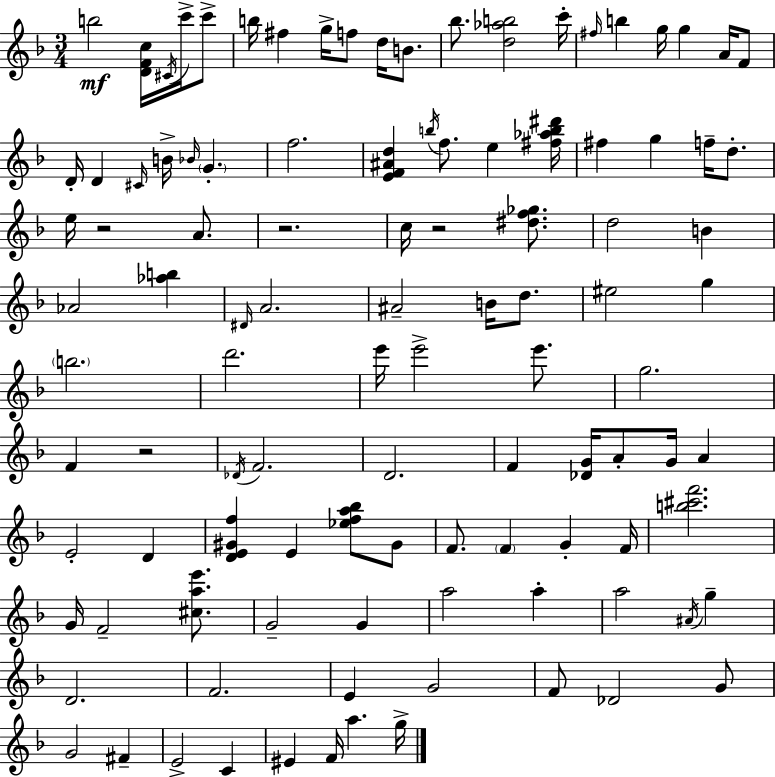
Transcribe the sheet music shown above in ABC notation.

X:1
T:
M:3/4
L:1/8
K:Dm
!mf!=b4 [DFc]/2 {/^C/2} !accent!=c'/2 !accent!=c' | =b/2 ^f2 !accent!g/2 =f d/2 =B3/2 | b3/2 [d_a=b]4 .c'/2 | {^f/2} =b2 g/2 g2 A/2 =F |
.D/2 D2 {^C/2} !accent!=B/2 {_B/2} .G3 | f6 | [EF^Ad]2 {/=b/2} f3/2 e2 [^f_a=b^d']/2 | ^f2 g2 !tenuto!=f/2 .d3/2 |
e/2 z4 A3/2 | z6 | c/2 z4 [^df_g]3/2 | d4 =B2 |
_A4 [_a=b]2 | {^D/2} A6 | !tenuto!^A4 =B/2 d3/2 | ^e4 g2 |
=b6 | d'6 | e'/2 !accent!e'4 e'3/2 | g6 |
F2 z4 | {/_D/2} F6 | D6 | F2 [_DG]/2 .A G/2 A2 |
.E4 D2 | [DE^Gf]2 E2 [_efab] ^G | F3/2 F2 .G2 F/2 | [=b^c'f']6 |
G/2 !tenuto!F4 [^cae']3/2 | !tenuto!G4 G2 | a4 .a2 | a4 {/^A/2} !tenuto!g2 |
D6 | F6 | E2 G4 | F _D4 G |
G4 !tenuto!^F2 | !accent!E4 C2 | ^E2 F/2 a3 !accent!g/2 |]